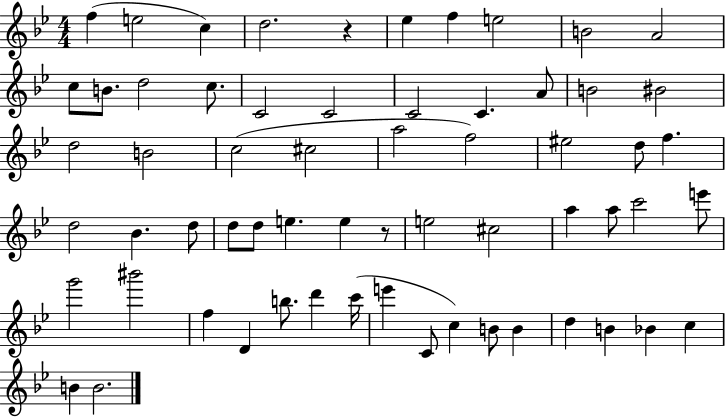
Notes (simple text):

F5/q E5/h C5/q D5/h. R/q Eb5/q F5/q E5/h B4/h A4/h C5/e B4/e. D5/h C5/e. C4/h C4/h C4/h C4/q. A4/e B4/h B#4/h D5/h B4/h C5/h C#5/h A5/h F5/h E#5/h D5/e F5/q. D5/h Bb4/q. D5/e D5/e D5/e E5/q. E5/q R/e E5/h C#5/h A5/q A5/e C6/h E6/e G6/h B#6/h F5/q D4/q B5/e. D6/q C6/s E6/q C4/e C5/q B4/e B4/q D5/q B4/q Bb4/q C5/q B4/q B4/h.